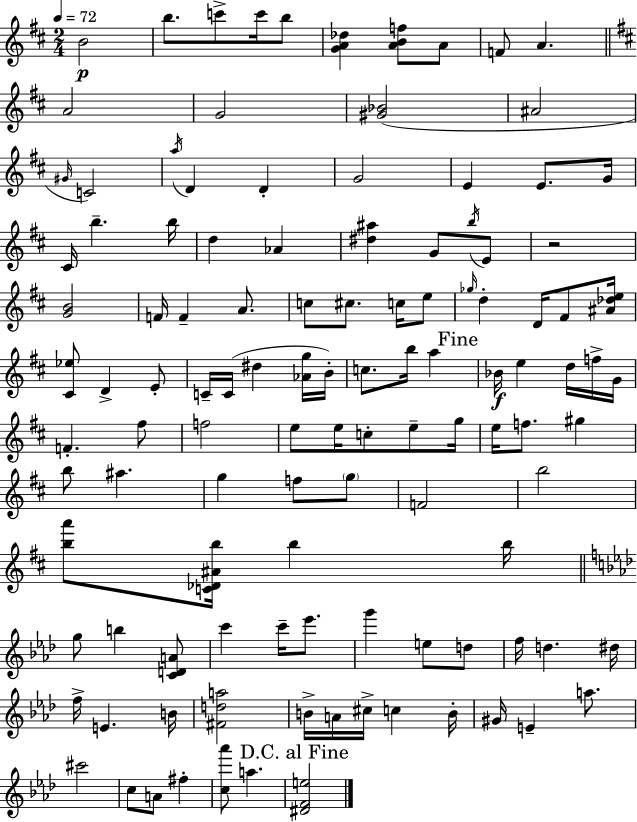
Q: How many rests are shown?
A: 1